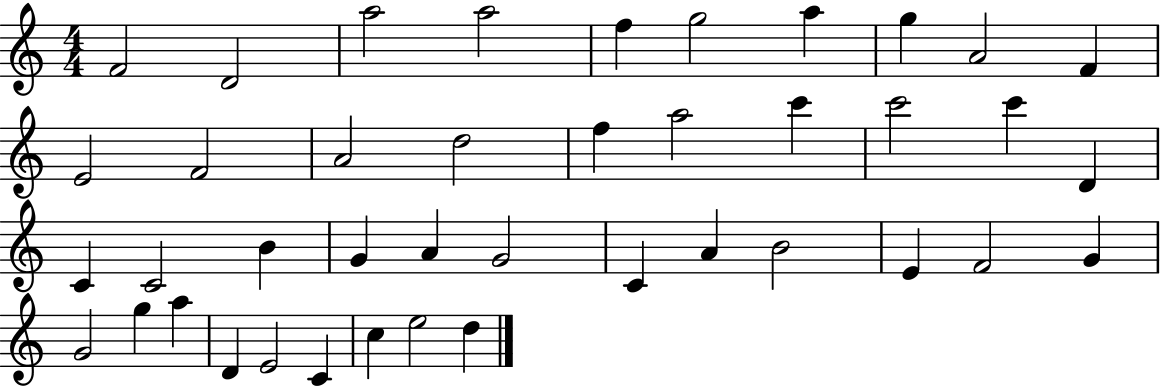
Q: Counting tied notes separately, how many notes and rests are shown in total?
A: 41